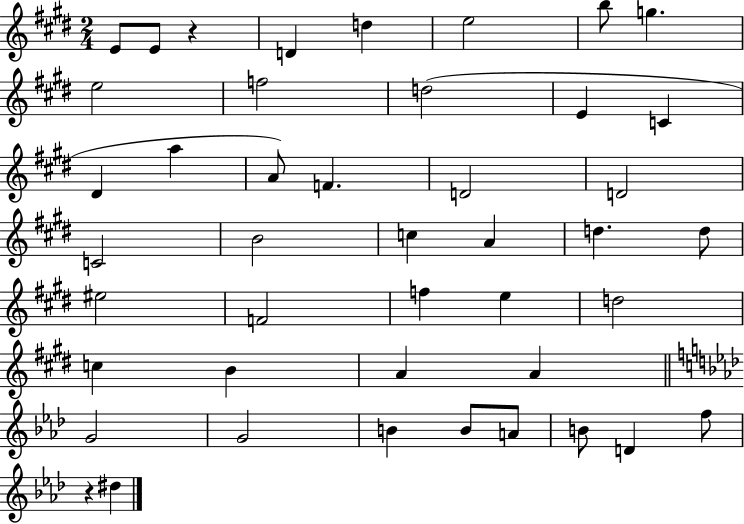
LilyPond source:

{
  \clef treble
  \numericTimeSignature
  \time 2/4
  \key e \major
  e'8 e'8 r4 | d'4 d''4 | e''2 | b''8 g''4. | \break e''2 | f''2 | d''2( | e'4 c'4 | \break dis'4 a''4 | a'8) f'4. | d'2 | d'2 | \break c'2 | b'2 | c''4 a'4 | d''4. d''8 | \break eis''2 | f'2 | f''4 e''4 | d''2 | \break c''4 b'4 | a'4 a'4 | \bar "||" \break \key f \minor g'2 | g'2 | b'4 b'8 a'8 | b'8 d'4 f''8 | \break r4 dis''4 | \bar "|."
}